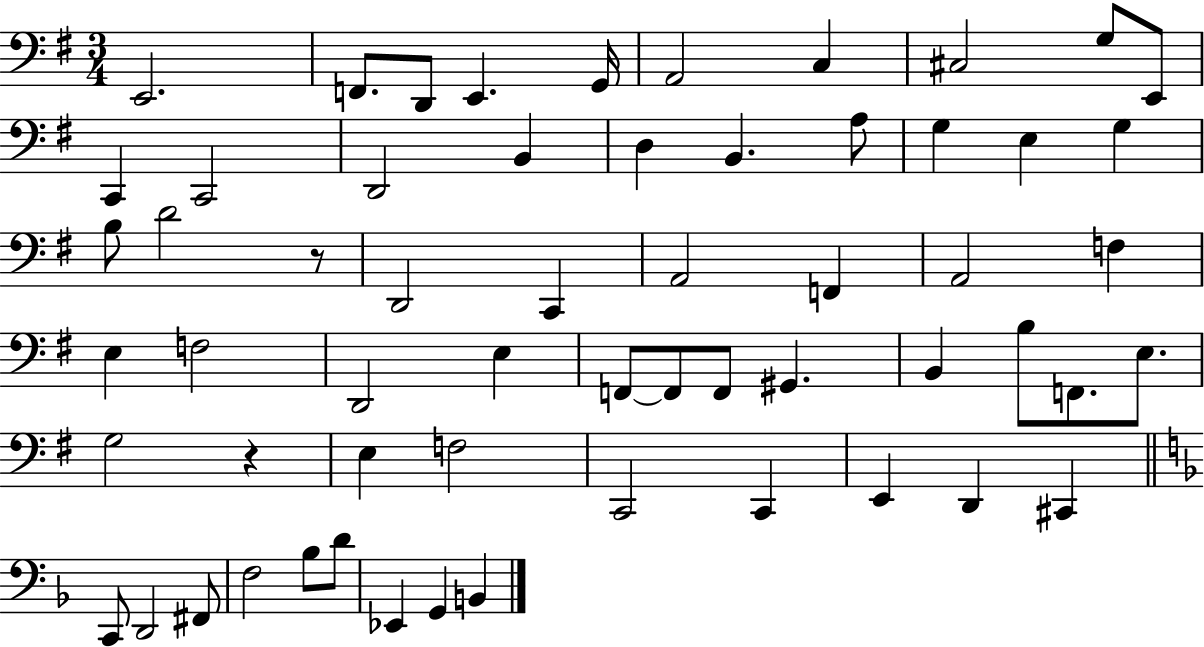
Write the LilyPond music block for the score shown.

{
  \clef bass
  \numericTimeSignature
  \time 3/4
  \key g \major
  e,2. | f,8. d,8 e,4. g,16 | a,2 c4 | cis2 g8 e,8 | \break c,4 c,2 | d,2 b,4 | d4 b,4. a8 | g4 e4 g4 | \break b8 d'2 r8 | d,2 c,4 | a,2 f,4 | a,2 f4 | \break e4 f2 | d,2 e4 | f,8~ f,8 f,8 gis,4. | b,4 b8 f,8. e8. | \break g2 r4 | e4 f2 | c,2 c,4 | e,4 d,4 cis,4 | \break \bar "||" \break \key f \major c,8 d,2 fis,8 | f2 bes8 d'8 | ees,4 g,4 b,4 | \bar "|."
}